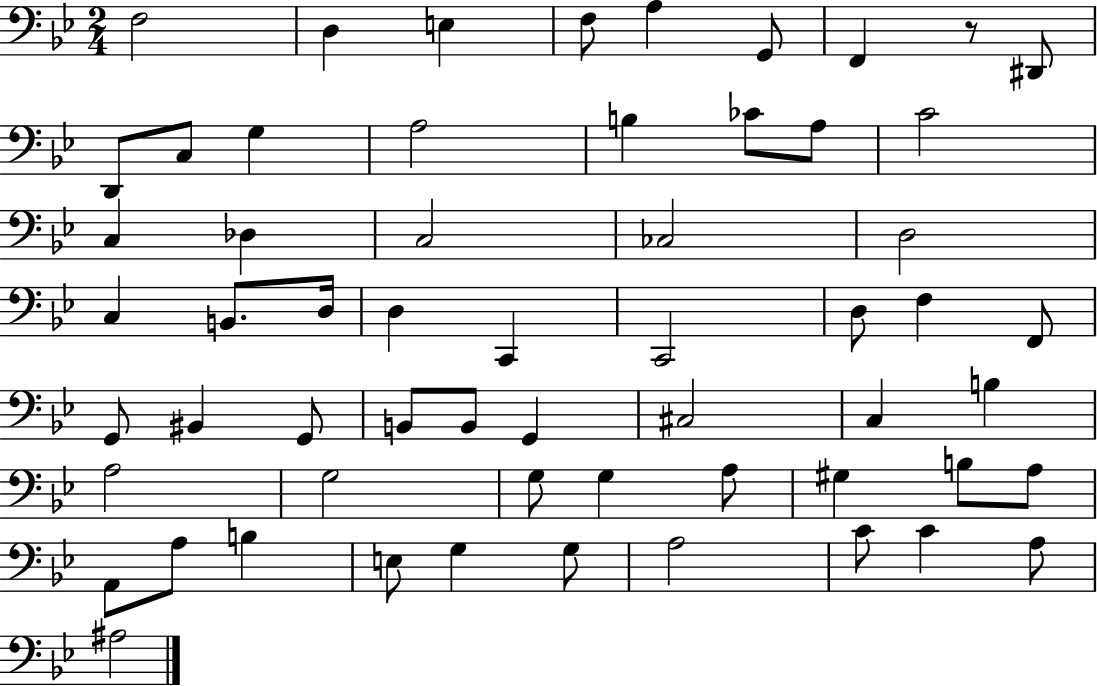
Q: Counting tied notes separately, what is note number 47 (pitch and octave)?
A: A3